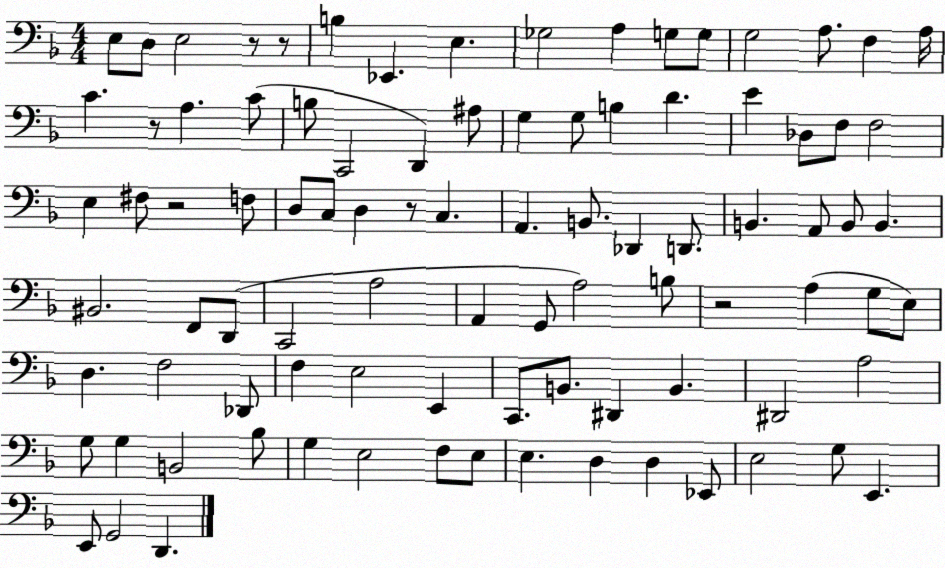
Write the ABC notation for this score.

X:1
T:
M:4/4
L:1/8
K:F clef=bass
E, D, E,4 z z | =B,2 _E,,3 =E,3 | _G,4 A,2 =G, =G, | G,4 A,3/2 F,2 A,/2 |
C3 z A,3 (C | =B, C,,4 D,,2) ^A, | G,2 G, =B,2 D3 | E2 _D, F, F,4 |
E,2 ^F, z4 =F, | D, C, D,2 z C,3 | A,,3 =B,,3/2 _D,,2 =D,,3/2 | =B,,3 A,, =B,, =B,,3 |
^B,,6 F,, (D,, | C,,4 A,4 | A,,2 G,, A,4) =B, | z4 (A,2 G, E,) |
D,3 F,4 _D,, | F,2 E,4 E,,2 | C,,3/2 =B,,3/2 ^D,,2 =B,,3 | ^D,,4 A,4 |
G, G,2 =B,,4 _B, | G,2 E,4 F, E, | E,3 D,2 D,2 _E,, | E,4 G, E,,3 |
E,, G,,4 D,,3 |]